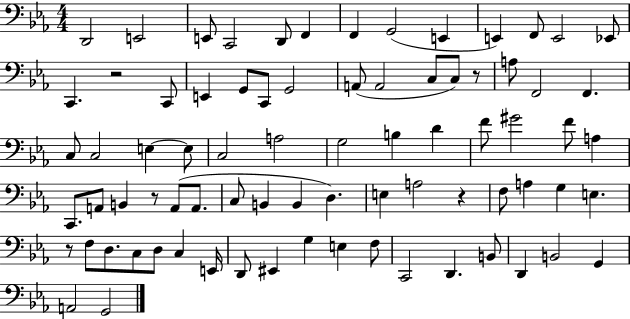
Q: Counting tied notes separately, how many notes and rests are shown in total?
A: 78